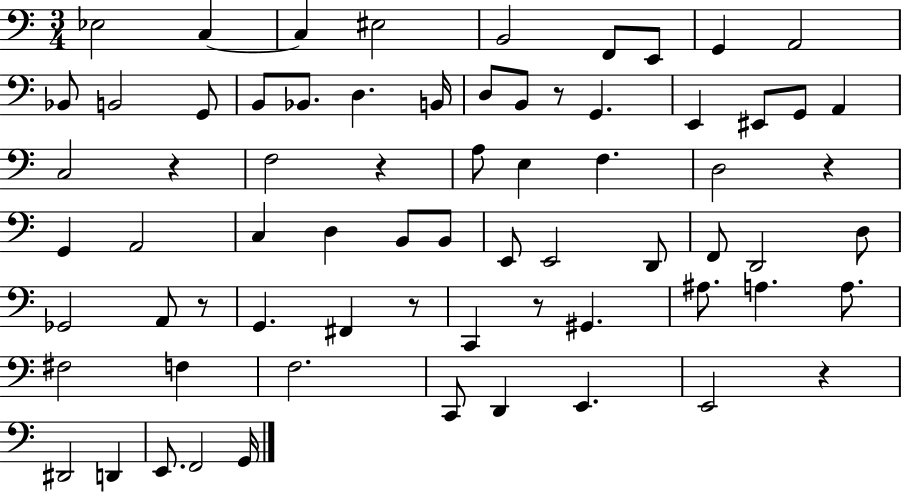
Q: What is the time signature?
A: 3/4